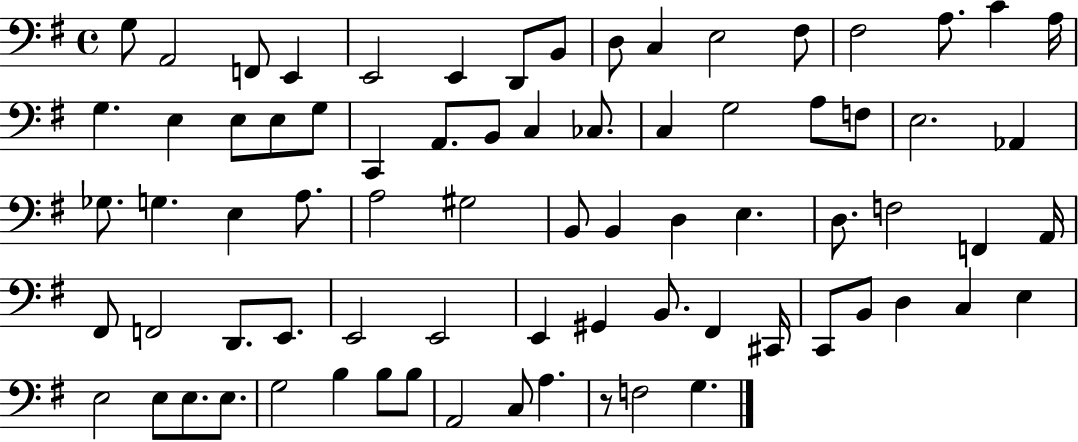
X:1
T:
M:C
L:1/8
K:G clef=bass
G, A,,4 =F,, E,,2 | E,,4 E,,2 D,, B,, | D, C,2 E,4 F, | F,4 A,3/2 C2 A,/2 |
G,3 E,2 E, E, G, | C,,2 A,,3/2 B,, C,2 _C,3/2 | C,2 G,4 A, =F, | E,6 _A,,2 |
_G,3/2 =G,3 E,2 A,3/2 | A,4 ^G,4 | B,, B,,2 D,2 E,3 | D,3/2 =F,4 =F,,2 A,,/2 |
F,, =F,,4 D,,3/2 E,,3/2 | E,,4 E,,4 | E,,2 ^G,,2 B,,3/2 F,,2 ^C,,/2 | C,, B,, D,2 C,2 E,2 |
E,4 E, E,3/2 E,3/2 | G,4 B,2 B, B, | A,,4 C, A,3 | z =F,4 G,3 |]